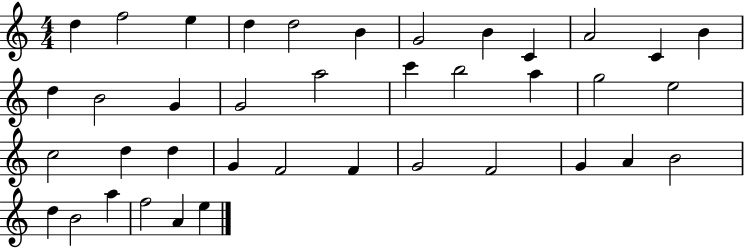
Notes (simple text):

D5/q F5/h E5/q D5/q D5/h B4/q G4/h B4/q C4/q A4/h C4/q B4/q D5/q B4/h G4/q G4/h A5/h C6/q B5/h A5/q G5/h E5/h C5/h D5/q D5/q G4/q F4/h F4/q G4/h F4/h G4/q A4/q B4/h D5/q B4/h A5/q F5/h A4/q E5/q